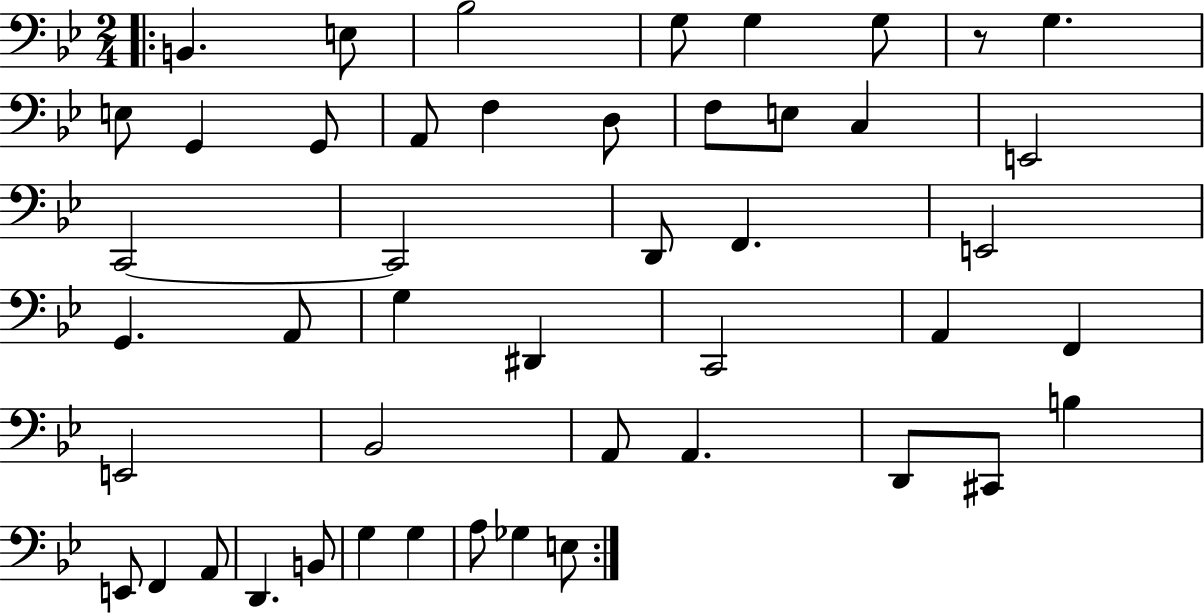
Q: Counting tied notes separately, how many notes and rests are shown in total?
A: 47